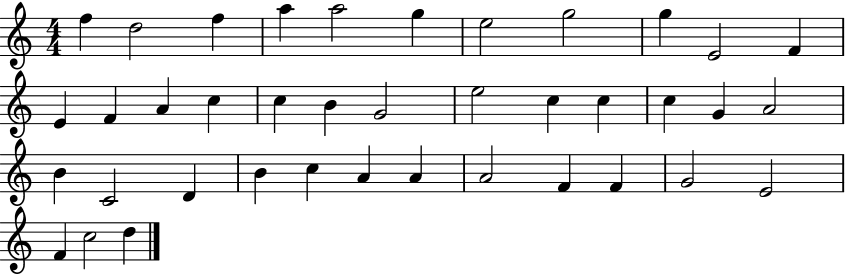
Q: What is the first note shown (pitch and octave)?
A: F5